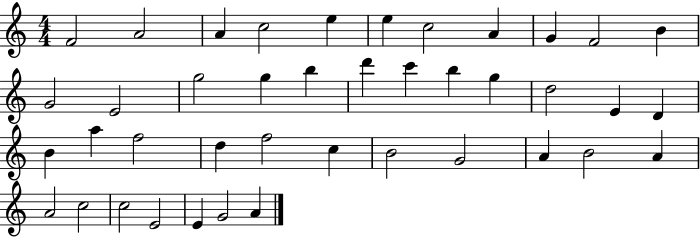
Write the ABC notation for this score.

X:1
T:
M:4/4
L:1/8
K:C
F4 A4 | A2 c4 e2 | e2 c4 A2 | G2 F4 B2 |
G4 E4 | g4 g2 b2 | d'2 c'2 b2 g2 | d4 E2 D2 |
B2 a2 f4 | d2 f4 c2 | B4 G4 | A2 B4 A2 |
A4 c4 | c4 E4 | E2 G4 A2 |]